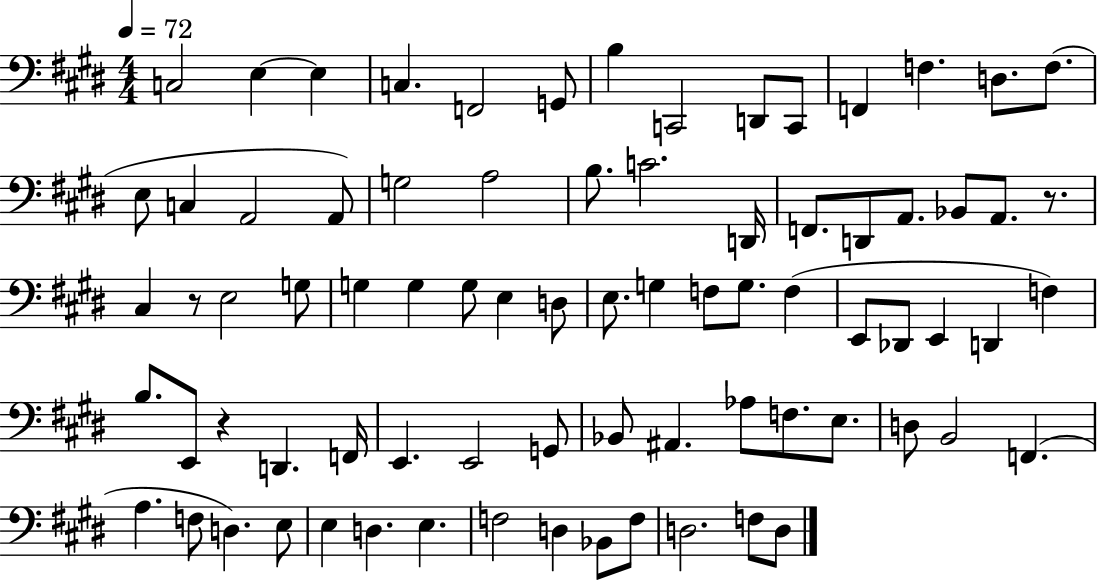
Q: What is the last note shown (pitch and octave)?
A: D3